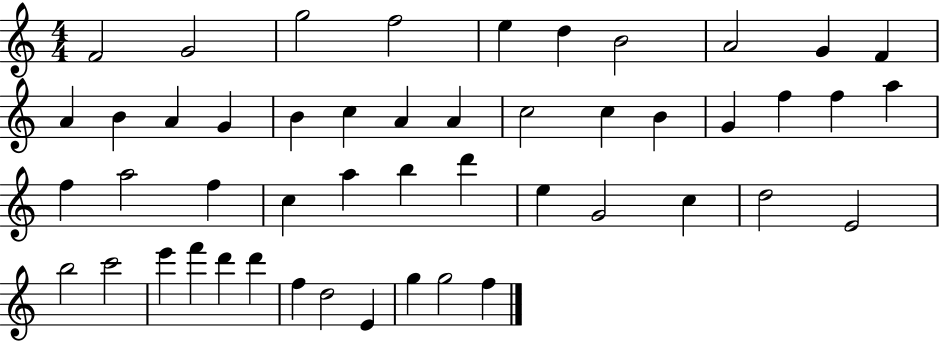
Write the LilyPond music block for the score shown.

{
  \clef treble
  \numericTimeSignature
  \time 4/4
  \key c \major
  f'2 g'2 | g''2 f''2 | e''4 d''4 b'2 | a'2 g'4 f'4 | \break a'4 b'4 a'4 g'4 | b'4 c''4 a'4 a'4 | c''2 c''4 b'4 | g'4 f''4 f''4 a''4 | \break f''4 a''2 f''4 | c''4 a''4 b''4 d'''4 | e''4 g'2 c''4 | d''2 e'2 | \break b''2 c'''2 | e'''4 f'''4 d'''4 d'''4 | f''4 d''2 e'4 | g''4 g''2 f''4 | \break \bar "|."
}